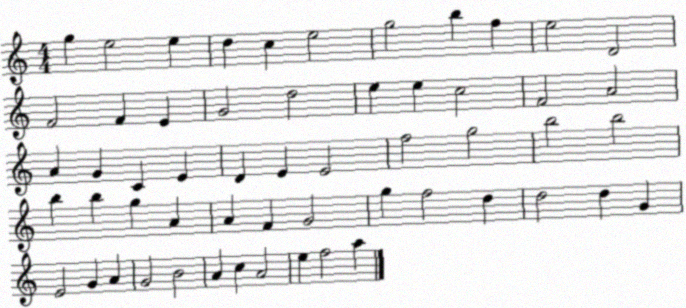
X:1
T:
M:4/4
L:1/8
K:C
g2 e4 e2 | d2 c2 e4 | g4 b2 f2 | e4 D4 |
F4 F2 E2 | G4 d4 | e2 e2 c4 | F4 A4 |
A2 G2 C2 E2 | D2 E2 E4 | f4 g4 | b4 b4 |
b2 b2 g2 A2 | A2 F2 G4 | g2 f4 d2 | d4 d2 G2 |
E4 G2 A2 | G4 B4 | A2 c2 A4 | e2 f4 a2 |]